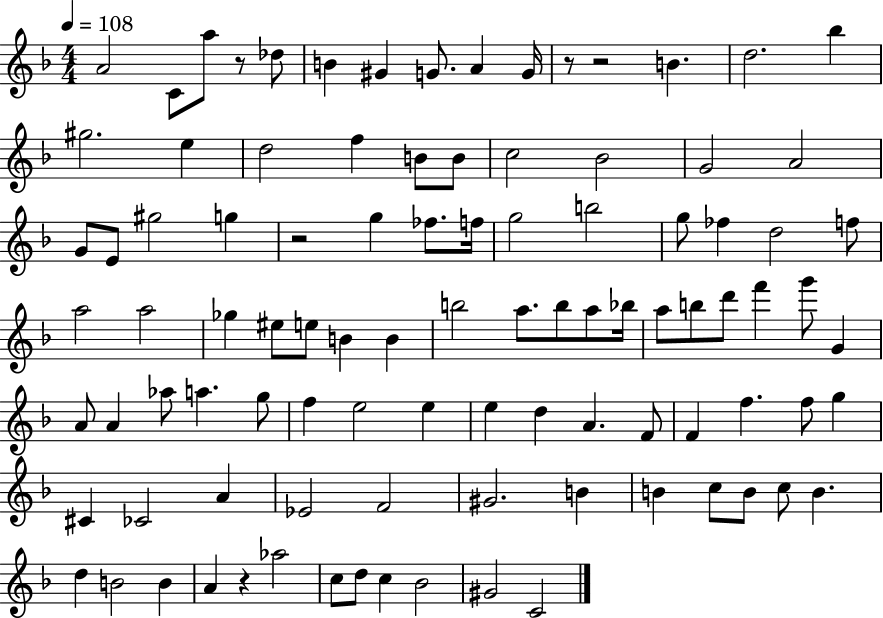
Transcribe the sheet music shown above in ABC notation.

X:1
T:
M:4/4
L:1/8
Q:1/4=108
K:F
A4 C a z _d | =B2 ^G2 =G3/2 A2 =G/2 | z z4 =B3 | d6 b2 |
^g6 e2 | d4 f2 =B =B | c4 B4 | G4 A4 |
G E ^g4 =g2 | z4 g2 _f3/2 =f/2 | g4 =b4 | g _f2 d4 =f |
a4 a4 | _g2 ^e =e =B2 =B2 | =b4 a3/2 =b a _b/2 | a =b d' f'2 g' G2 |
A A2 _a =a3 g | f2 e4 e2 | e2 d2 A3 F | F2 f3 f g2 |
^C2 _C4 A2 | _E4 F4 | ^G6 =B2 | =B2 c =B c =B3 |
d2 =B4 =B2 | A2 z2 _a4 | c d c2 B4 | ^G4 C4 |]